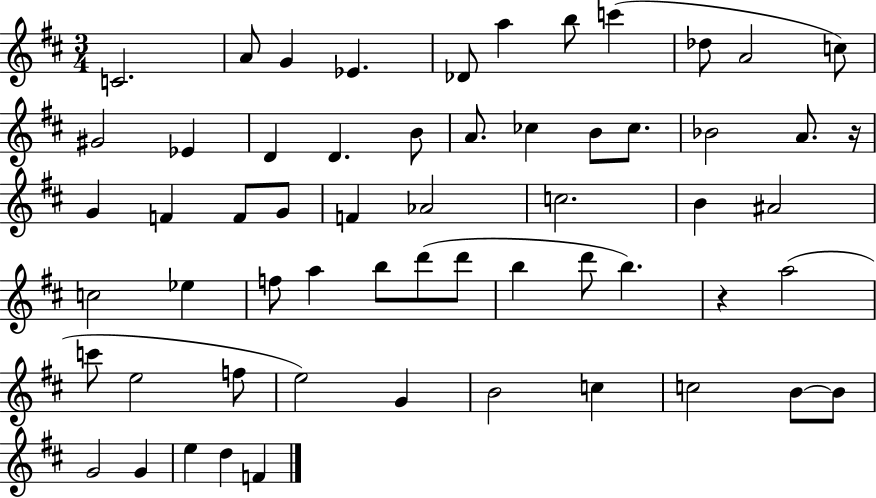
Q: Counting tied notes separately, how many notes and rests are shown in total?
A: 59